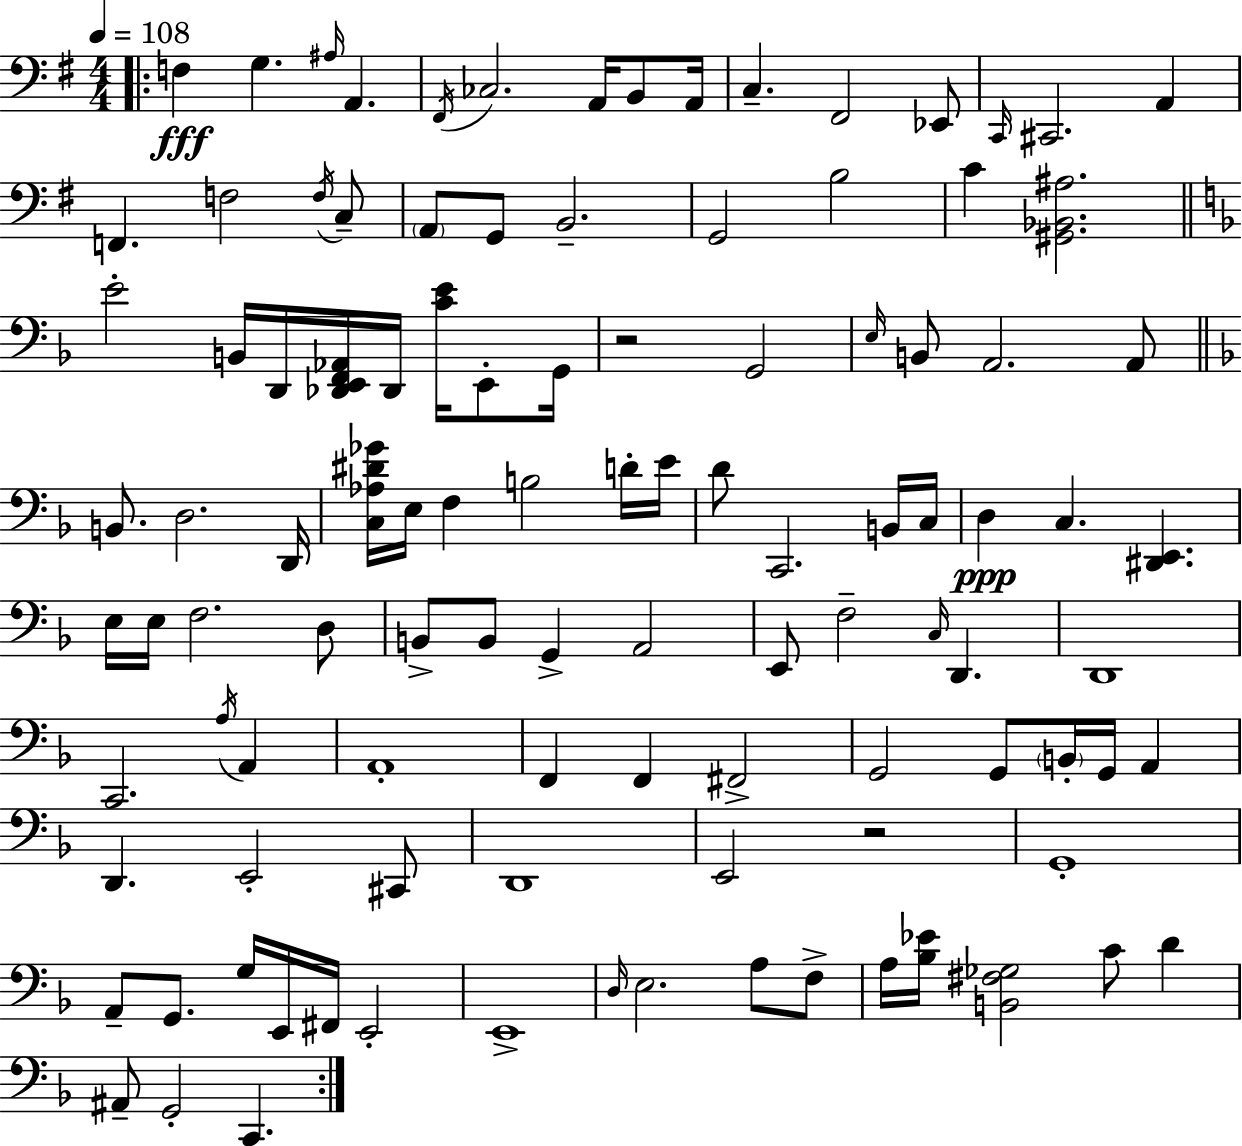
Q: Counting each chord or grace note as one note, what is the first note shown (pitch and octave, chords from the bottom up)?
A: F3